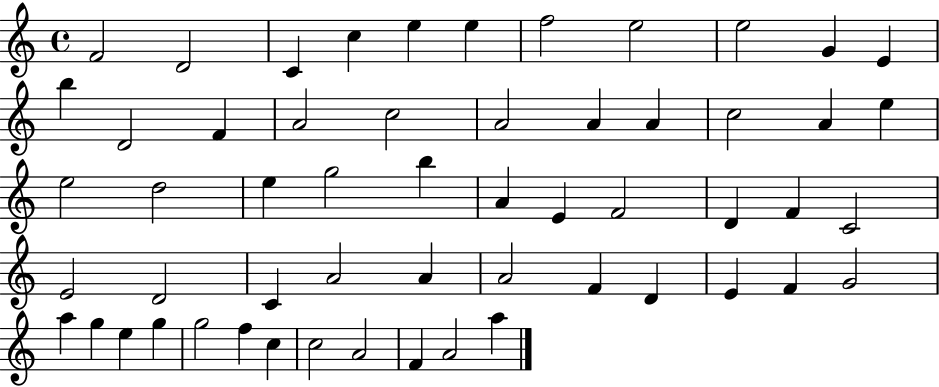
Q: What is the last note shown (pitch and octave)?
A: A5